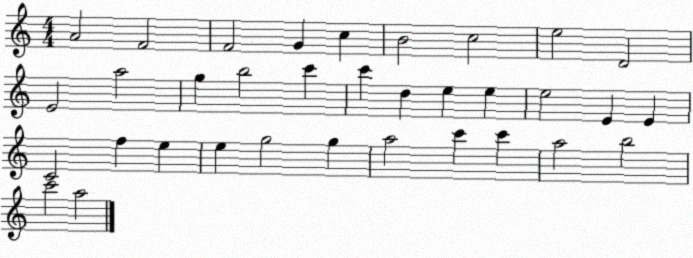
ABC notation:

X:1
T:
M:4/4
L:1/8
K:C
A4 F4 | F4 G2 c2 | B4 c4 | e4 D4 |
E4 a4 | g2 b4 c'2 | c'2 d2 e2 e2 | e4 E2 E2 |
C4 f2 e2 | e2 g4 g2 | a4 c'2 c'2 | a4 b4 |
c'4 a4 |]